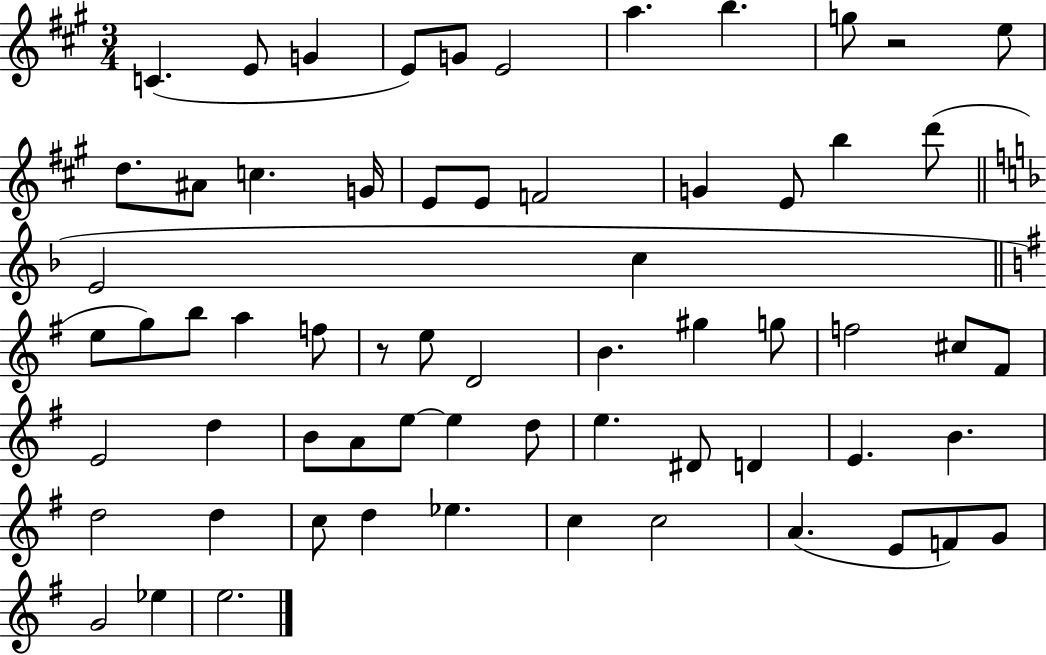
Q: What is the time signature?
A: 3/4